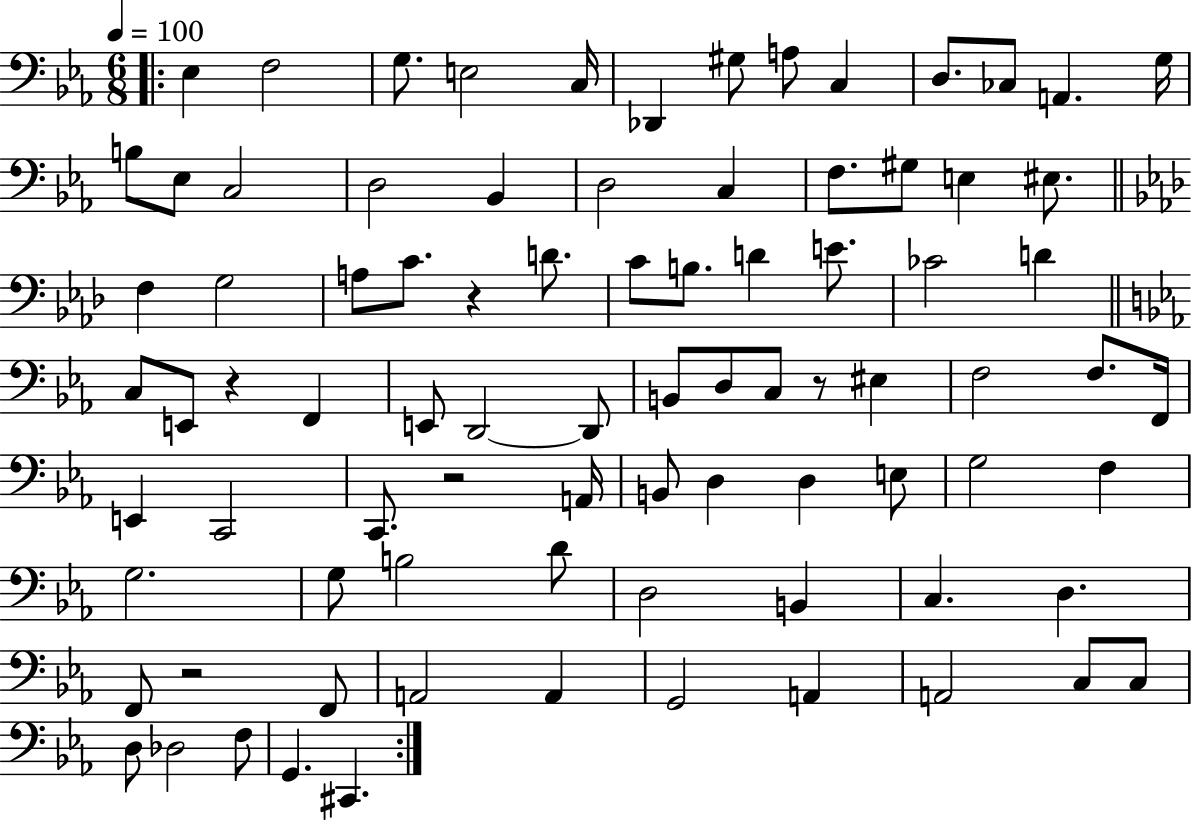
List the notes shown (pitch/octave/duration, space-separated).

Eb3/q F3/h G3/e. E3/h C3/s Db2/q G#3/e A3/e C3/q D3/e. Cb3/e A2/q. G3/s B3/e Eb3/e C3/h D3/h Bb2/q D3/h C3/q F3/e. G#3/e E3/q E#3/e. F3/q G3/h A3/e C4/e. R/q D4/e. C4/e B3/e. D4/q E4/e. Cb4/h D4/q C3/e E2/e R/q F2/q E2/e D2/h D2/e B2/e D3/e C3/e R/e E#3/q F3/h F3/e. F2/s E2/q C2/h C2/e. R/h A2/s B2/e D3/q D3/q E3/e G3/h F3/q G3/h. G3/e B3/h D4/e D3/h B2/q C3/q. D3/q. F2/e R/h F2/e A2/h A2/q G2/h A2/q A2/h C3/e C3/e D3/e Db3/h F3/e G2/q. C#2/q.